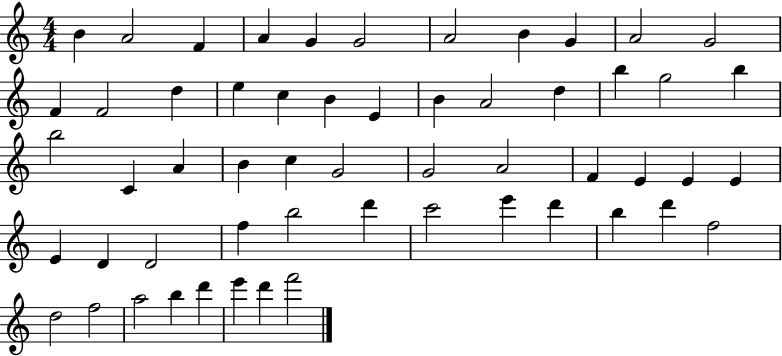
{
  \clef treble
  \numericTimeSignature
  \time 4/4
  \key c \major
  b'4 a'2 f'4 | a'4 g'4 g'2 | a'2 b'4 g'4 | a'2 g'2 | \break f'4 f'2 d''4 | e''4 c''4 b'4 e'4 | b'4 a'2 d''4 | b''4 g''2 b''4 | \break b''2 c'4 a'4 | b'4 c''4 g'2 | g'2 a'2 | f'4 e'4 e'4 e'4 | \break e'4 d'4 d'2 | f''4 b''2 d'''4 | c'''2 e'''4 d'''4 | b''4 d'''4 f''2 | \break d''2 f''2 | a''2 b''4 d'''4 | e'''4 d'''4 f'''2 | \bar "|."
}